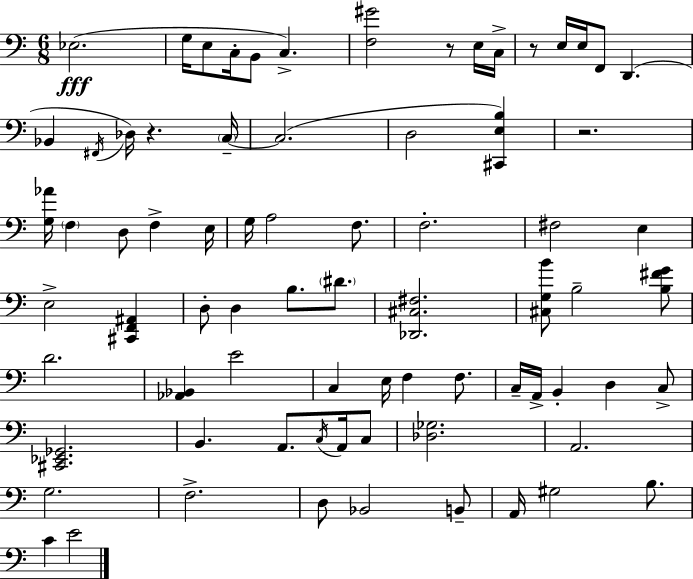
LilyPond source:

{
  \clef bass
  \numericTimeSignature
  \time 6/8
  \key c \major
  ees2.(\fff | g16 e8 c16-. b,8 c4.->) | <f gis'>2 r8 e16 c16-> | r8 e16 e16 f,8 d,4.( | \break bes,4 \acciaccatura { fis,16 }) des16 r4. \parenthesize c16--~ | c2.( | d2 <cis, e b>4) | r2. | \break <g aes'>16 \parenthesize f4 d8 f4-> e16 | g16 a2 f8. | f2.-. | fis2 e4 | \break e2-> <cis, f, ais,>4 | d8-. d4 b8. \parenthesize dis'8. | <des, cis fis>2. | <cis g b'>8 b2-- <b fis' g'>8 | \break d'2. | <aes, bes,>4 e'2 | c4 e16 f4 f8. | c16-- a,16-> b,4-. d4 c8-> | \break <cis, ees, ges,>2. | b,4. a,8. \acciaccatura { c16 } a,16 c8 | <des ges>2. | a,2. | \break g2. | f2.-> | d8 bes,2 b,8-- | a,16 gis2 b8. | \break c'4 e'2 | \bar "|."
}